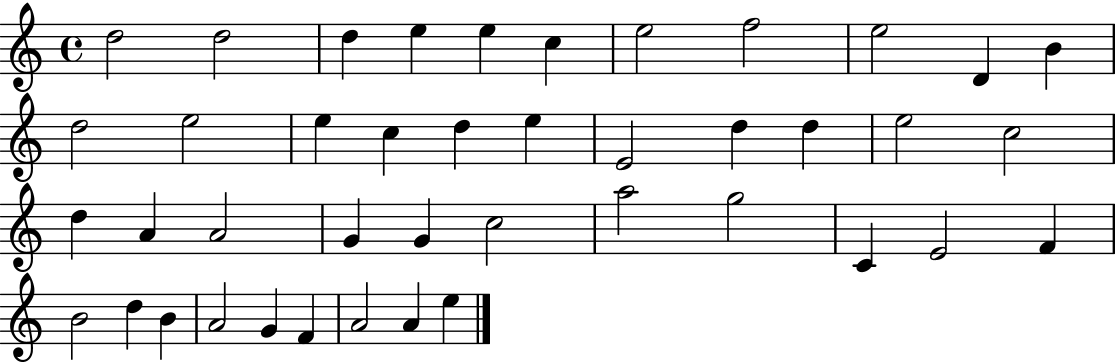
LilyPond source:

{
  \clef treble
  \time 4/4
  \defaultTimeSignature
  \key c \major
  d''2 d''2 | d''4 e''4 e''4 c''4 | e''2 f''2 | e''2 d'4 b'4 | \break d''2 e''2 | e''4 c''4 d''4 e''4 | e'2 d''4 d''4 | e''2 c''2 | \break d''4 a'4 a'2 | g'4 g'4 c''2 | a''2 g''2 | c'4 e'2 f'4 | \break b'2 d''4 b'4 | a'2 g'4 f'4 | a'2 a'4 e''4 | \bar "|."
}